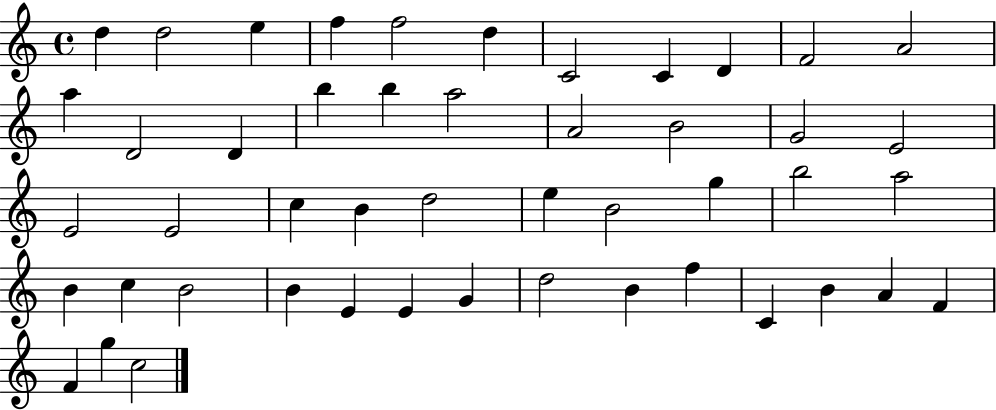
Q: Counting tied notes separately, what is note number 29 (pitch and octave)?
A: G5